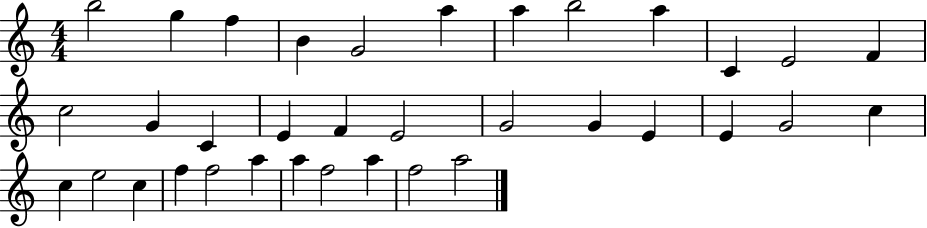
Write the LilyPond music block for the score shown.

{
  \clef treble
  \numericTimeSignature
  \time 4/4
  \key c \major
  b''2 g''4 f''4 | b'4 g'2 a''4 | a''4 b''2 a''4 | c'4 e'2 f'4 | \break c''2 g'4 c'4 | e'4 f'4 e'2 | g'2 g'4 e'4 | e'4 g'2 c''4 | \break c''4 e''2 c''4 | f''4 f''2 a''4 | a''4 f''2 a''4 | f''2 a''2 | \break \bar "|."
}